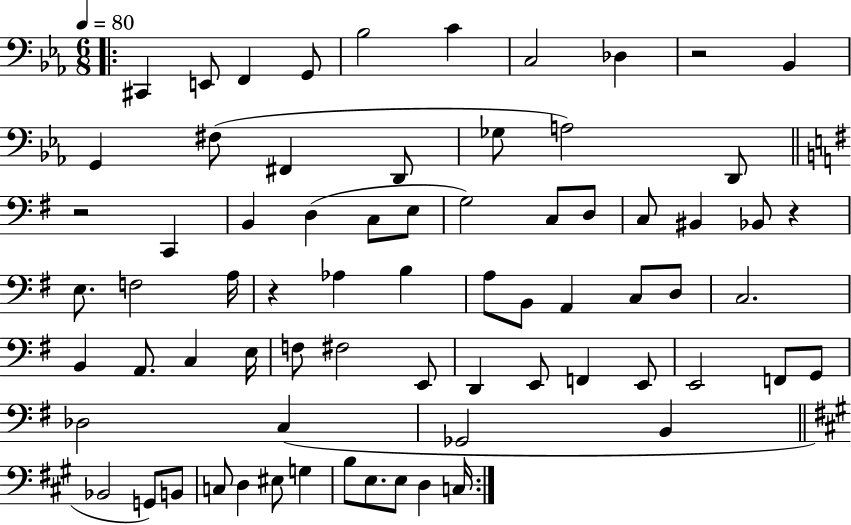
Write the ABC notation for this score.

X:1
T:
M:6/8
L:1/8
Q:1/4=80
K:Eb clef=bass
|: ^C,,2 =E,, F,,2 G,, | B,4 C2 | C,4 _D,2 | z4 B,,2 |
G,,2 (^F, ^F,,2 D,, | _G, =A,4) D,, ||
K:Em clef=bass
z4 C,,2 | B,,2 (D,2 C, E, | G,4) C, D, | C, ^B,,2 _B,, z2 |
E,3/2 =F,4 A,/2 | z2 _A,2 B,2 | A, B,, A,,2 C, D, | C,6 |
B,,2 A,,3/2 C,2 E,/2 | =F, ^F,4 E,, | D,,2 E,, =F,,2 E,, | E,,4 =F,, G,, |
_D,4 (C,2 | _G,,4 B,,2 ||
K:A clef=bass
_B,,4 =G,,) =B,, | =C, D,2 ^E, =G,2 | B, E,3/2 E, D,2 =C,/2 :|